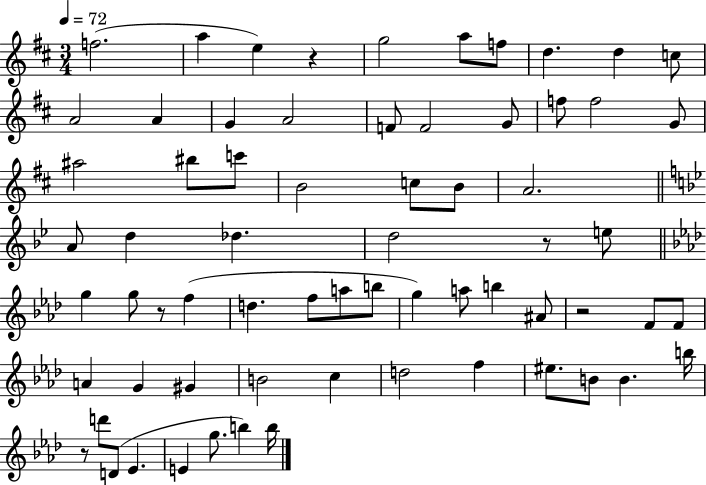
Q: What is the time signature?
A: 3/4